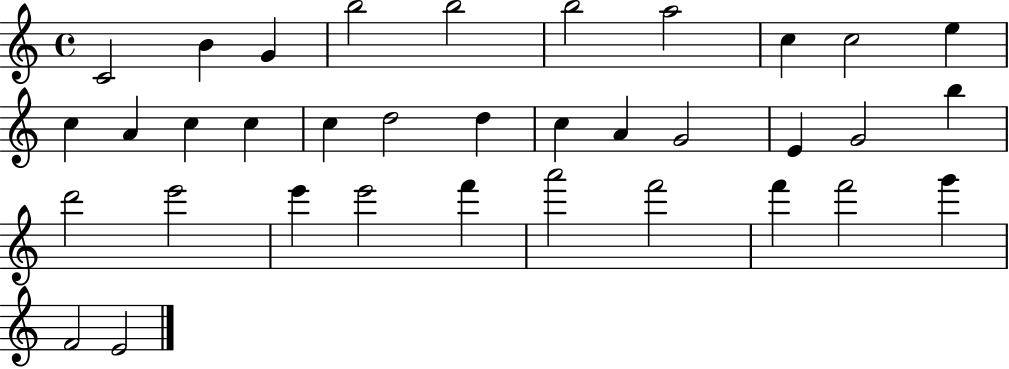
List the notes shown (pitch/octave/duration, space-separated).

C4/h B4/q G4/q B5/h B5/h B5/h A5/h C5/q C5/h E5/q C5/q A4/q C5/q C5/q C5/q D5/h D5/q C5/q A4/q G4/h E4/q G4/h B5/q D6/h E6/h E6/q E6/h F6/q A6/h F6/h F6/q F6/h G6/q F4/h E4/h